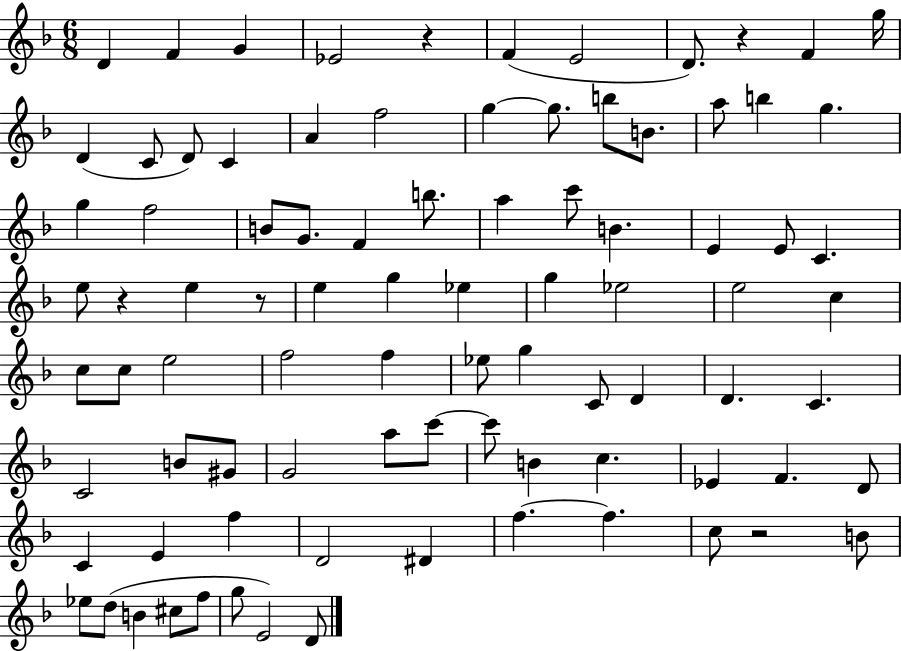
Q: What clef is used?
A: treble